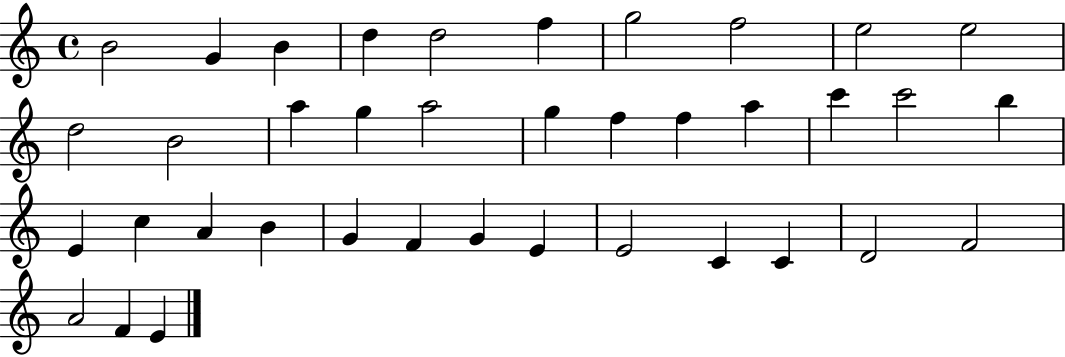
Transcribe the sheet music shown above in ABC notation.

X:1
T:
M:C
L:1/8
K:C
B4 G2 B2 | d2 d4 f2 | g4 f4 | e4 e4 |
d4 B4 | a2 g2 a4 | g2 f2 f2 a2 | c'2 c'4 b2 |
E2 c2 A2 B2 | G2 F2 G2 E2 | E4 C2 C2 | D4 F4 |
A4 F2 E2 |]